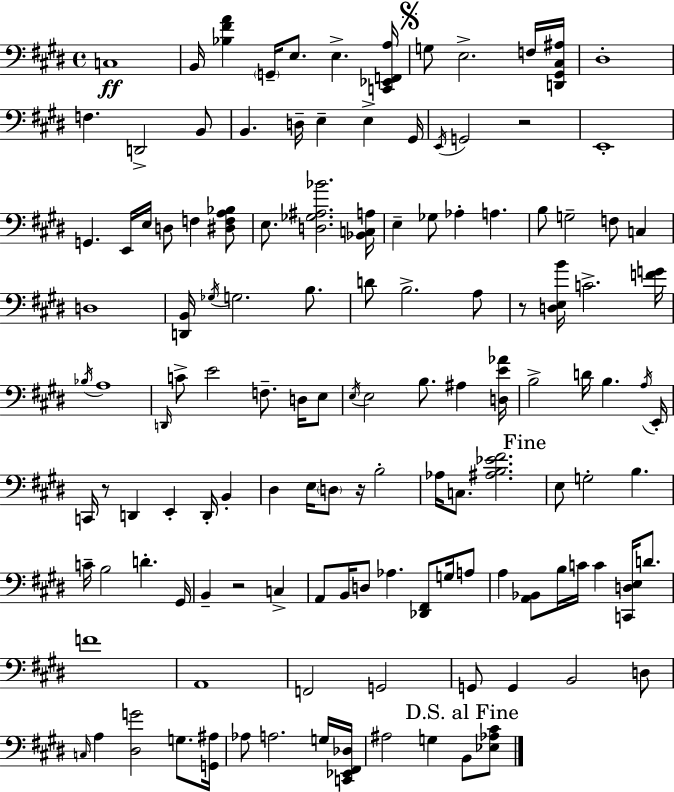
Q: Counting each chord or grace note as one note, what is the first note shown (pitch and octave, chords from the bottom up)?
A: C3